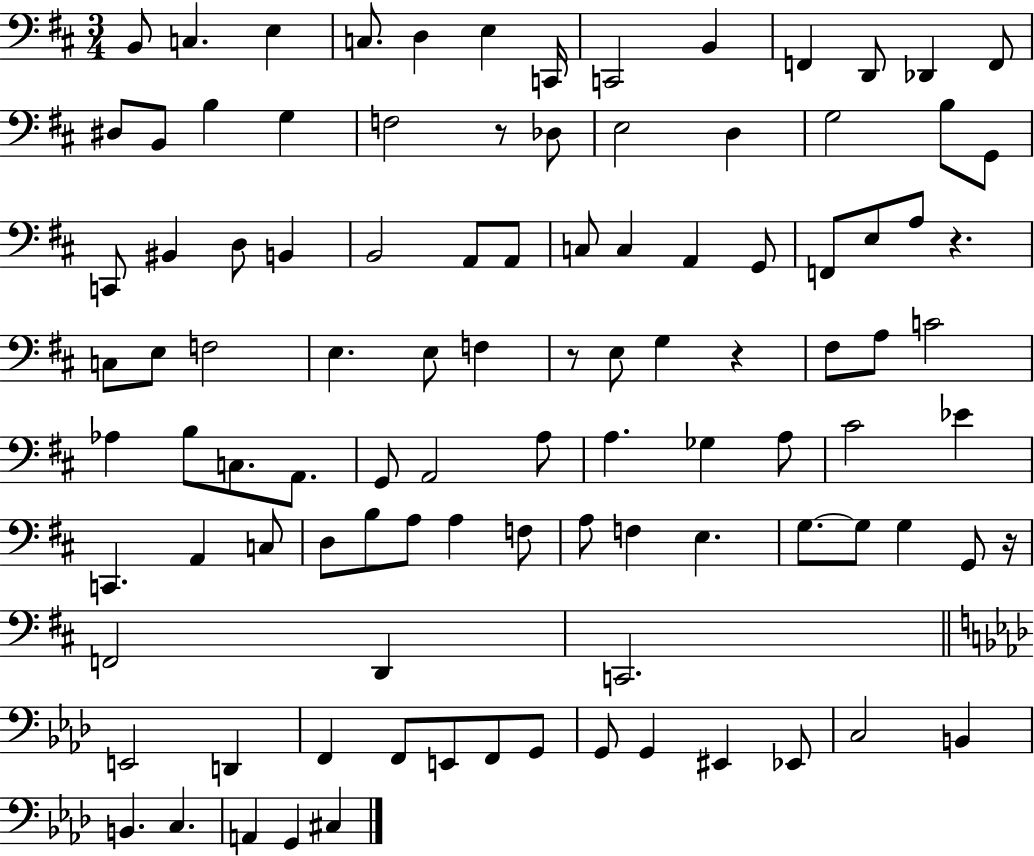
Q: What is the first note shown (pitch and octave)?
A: B2